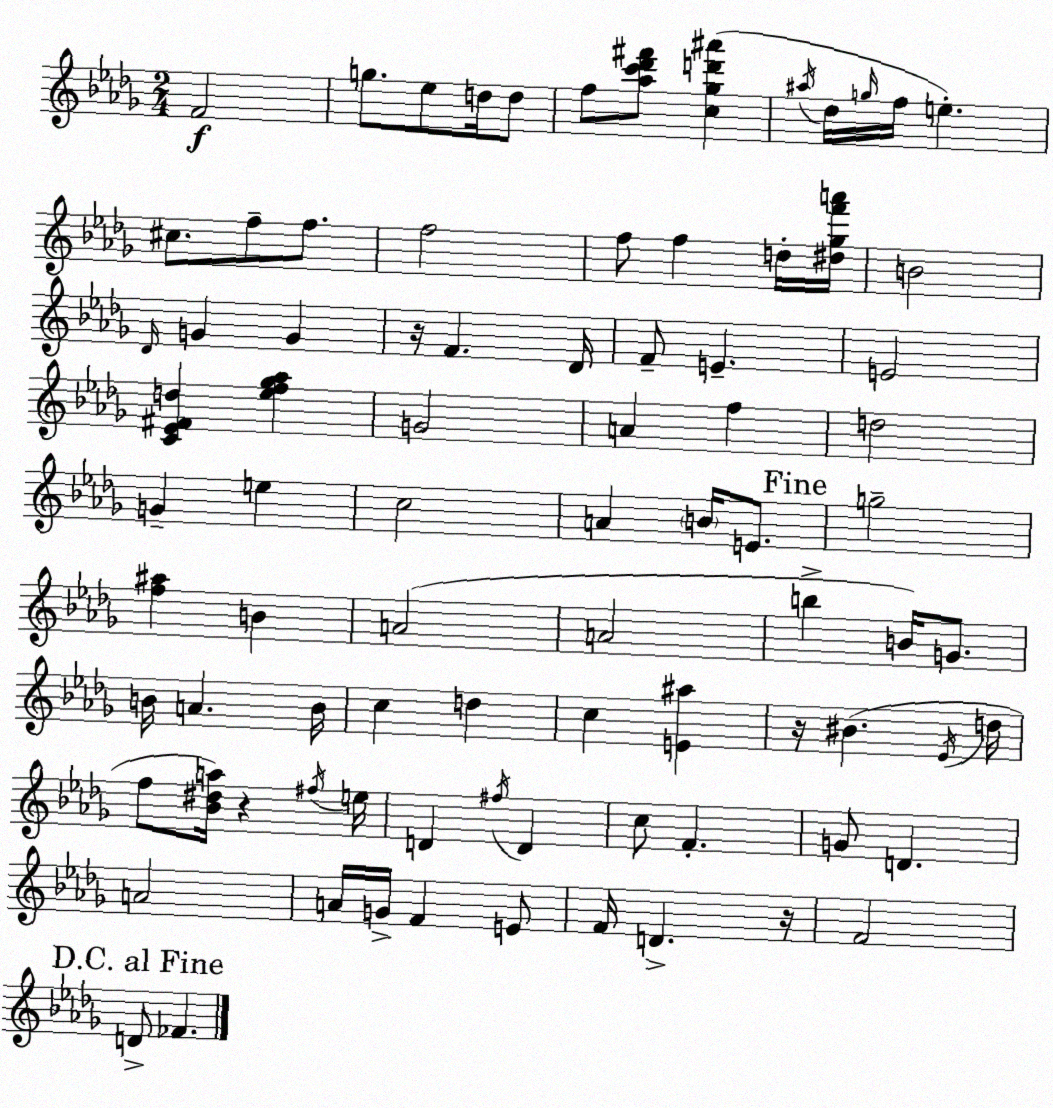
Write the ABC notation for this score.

X:1
T:
M:2/4
L:1/8
K:Bbm
!f!F4 | =g3/2 e =d/2 =d | f [ac'd'^f'] ([cg=d'^a']2 | {/^a/2} d/2 {=g/2} f/2 .=e3) |
^c3/2 !tenuto!f f3/2 | f4 | f f2 .=d/2 [^dgf'=a']/2 | =B4 |
{D/2} =G2 =G2 | z/2 F3 D/2 | !tenuto!F !tenuto!=E3 | =E4 |
[CE^F=d]2 [e=fga]2 | =G4 | =A2 f2 | =d4 |
!tenuto!=G2 =e2 | c4 | =A2 =B/2 =E3/2 "^Fine"| !tenuto!=g4 |
[f^a]2 =B2 | (=A4 | =A4 | !accent!=b2 =B/2) =G3/2 |
=B/2 =A3 =B/2 | c2 =d2 | c2 [=E^a]2 | z/2 (^B3 {/E/2} =d/2 |
f [B^d=a]/2) z2 {/^f/2} =e/2 | =D2 {/^f/2} =D2 | c .F3 | =G =D3 |
=A4 | =A/2 !accent!=G/2 F2 =E | F/2 !accent!=D3 z/2 | F4 |
!accent!=D _F3 "^D.C. al Fine"|]